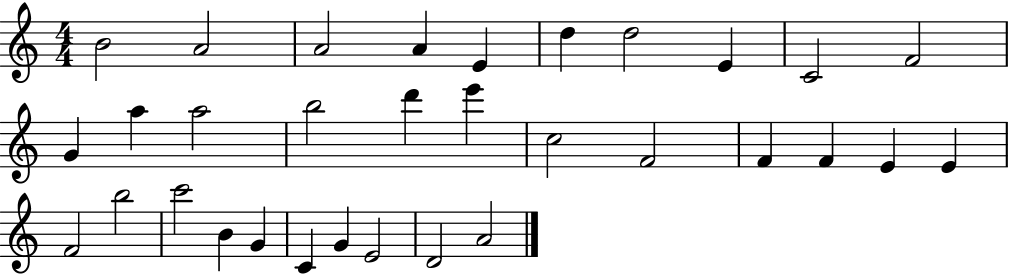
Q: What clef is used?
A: treble